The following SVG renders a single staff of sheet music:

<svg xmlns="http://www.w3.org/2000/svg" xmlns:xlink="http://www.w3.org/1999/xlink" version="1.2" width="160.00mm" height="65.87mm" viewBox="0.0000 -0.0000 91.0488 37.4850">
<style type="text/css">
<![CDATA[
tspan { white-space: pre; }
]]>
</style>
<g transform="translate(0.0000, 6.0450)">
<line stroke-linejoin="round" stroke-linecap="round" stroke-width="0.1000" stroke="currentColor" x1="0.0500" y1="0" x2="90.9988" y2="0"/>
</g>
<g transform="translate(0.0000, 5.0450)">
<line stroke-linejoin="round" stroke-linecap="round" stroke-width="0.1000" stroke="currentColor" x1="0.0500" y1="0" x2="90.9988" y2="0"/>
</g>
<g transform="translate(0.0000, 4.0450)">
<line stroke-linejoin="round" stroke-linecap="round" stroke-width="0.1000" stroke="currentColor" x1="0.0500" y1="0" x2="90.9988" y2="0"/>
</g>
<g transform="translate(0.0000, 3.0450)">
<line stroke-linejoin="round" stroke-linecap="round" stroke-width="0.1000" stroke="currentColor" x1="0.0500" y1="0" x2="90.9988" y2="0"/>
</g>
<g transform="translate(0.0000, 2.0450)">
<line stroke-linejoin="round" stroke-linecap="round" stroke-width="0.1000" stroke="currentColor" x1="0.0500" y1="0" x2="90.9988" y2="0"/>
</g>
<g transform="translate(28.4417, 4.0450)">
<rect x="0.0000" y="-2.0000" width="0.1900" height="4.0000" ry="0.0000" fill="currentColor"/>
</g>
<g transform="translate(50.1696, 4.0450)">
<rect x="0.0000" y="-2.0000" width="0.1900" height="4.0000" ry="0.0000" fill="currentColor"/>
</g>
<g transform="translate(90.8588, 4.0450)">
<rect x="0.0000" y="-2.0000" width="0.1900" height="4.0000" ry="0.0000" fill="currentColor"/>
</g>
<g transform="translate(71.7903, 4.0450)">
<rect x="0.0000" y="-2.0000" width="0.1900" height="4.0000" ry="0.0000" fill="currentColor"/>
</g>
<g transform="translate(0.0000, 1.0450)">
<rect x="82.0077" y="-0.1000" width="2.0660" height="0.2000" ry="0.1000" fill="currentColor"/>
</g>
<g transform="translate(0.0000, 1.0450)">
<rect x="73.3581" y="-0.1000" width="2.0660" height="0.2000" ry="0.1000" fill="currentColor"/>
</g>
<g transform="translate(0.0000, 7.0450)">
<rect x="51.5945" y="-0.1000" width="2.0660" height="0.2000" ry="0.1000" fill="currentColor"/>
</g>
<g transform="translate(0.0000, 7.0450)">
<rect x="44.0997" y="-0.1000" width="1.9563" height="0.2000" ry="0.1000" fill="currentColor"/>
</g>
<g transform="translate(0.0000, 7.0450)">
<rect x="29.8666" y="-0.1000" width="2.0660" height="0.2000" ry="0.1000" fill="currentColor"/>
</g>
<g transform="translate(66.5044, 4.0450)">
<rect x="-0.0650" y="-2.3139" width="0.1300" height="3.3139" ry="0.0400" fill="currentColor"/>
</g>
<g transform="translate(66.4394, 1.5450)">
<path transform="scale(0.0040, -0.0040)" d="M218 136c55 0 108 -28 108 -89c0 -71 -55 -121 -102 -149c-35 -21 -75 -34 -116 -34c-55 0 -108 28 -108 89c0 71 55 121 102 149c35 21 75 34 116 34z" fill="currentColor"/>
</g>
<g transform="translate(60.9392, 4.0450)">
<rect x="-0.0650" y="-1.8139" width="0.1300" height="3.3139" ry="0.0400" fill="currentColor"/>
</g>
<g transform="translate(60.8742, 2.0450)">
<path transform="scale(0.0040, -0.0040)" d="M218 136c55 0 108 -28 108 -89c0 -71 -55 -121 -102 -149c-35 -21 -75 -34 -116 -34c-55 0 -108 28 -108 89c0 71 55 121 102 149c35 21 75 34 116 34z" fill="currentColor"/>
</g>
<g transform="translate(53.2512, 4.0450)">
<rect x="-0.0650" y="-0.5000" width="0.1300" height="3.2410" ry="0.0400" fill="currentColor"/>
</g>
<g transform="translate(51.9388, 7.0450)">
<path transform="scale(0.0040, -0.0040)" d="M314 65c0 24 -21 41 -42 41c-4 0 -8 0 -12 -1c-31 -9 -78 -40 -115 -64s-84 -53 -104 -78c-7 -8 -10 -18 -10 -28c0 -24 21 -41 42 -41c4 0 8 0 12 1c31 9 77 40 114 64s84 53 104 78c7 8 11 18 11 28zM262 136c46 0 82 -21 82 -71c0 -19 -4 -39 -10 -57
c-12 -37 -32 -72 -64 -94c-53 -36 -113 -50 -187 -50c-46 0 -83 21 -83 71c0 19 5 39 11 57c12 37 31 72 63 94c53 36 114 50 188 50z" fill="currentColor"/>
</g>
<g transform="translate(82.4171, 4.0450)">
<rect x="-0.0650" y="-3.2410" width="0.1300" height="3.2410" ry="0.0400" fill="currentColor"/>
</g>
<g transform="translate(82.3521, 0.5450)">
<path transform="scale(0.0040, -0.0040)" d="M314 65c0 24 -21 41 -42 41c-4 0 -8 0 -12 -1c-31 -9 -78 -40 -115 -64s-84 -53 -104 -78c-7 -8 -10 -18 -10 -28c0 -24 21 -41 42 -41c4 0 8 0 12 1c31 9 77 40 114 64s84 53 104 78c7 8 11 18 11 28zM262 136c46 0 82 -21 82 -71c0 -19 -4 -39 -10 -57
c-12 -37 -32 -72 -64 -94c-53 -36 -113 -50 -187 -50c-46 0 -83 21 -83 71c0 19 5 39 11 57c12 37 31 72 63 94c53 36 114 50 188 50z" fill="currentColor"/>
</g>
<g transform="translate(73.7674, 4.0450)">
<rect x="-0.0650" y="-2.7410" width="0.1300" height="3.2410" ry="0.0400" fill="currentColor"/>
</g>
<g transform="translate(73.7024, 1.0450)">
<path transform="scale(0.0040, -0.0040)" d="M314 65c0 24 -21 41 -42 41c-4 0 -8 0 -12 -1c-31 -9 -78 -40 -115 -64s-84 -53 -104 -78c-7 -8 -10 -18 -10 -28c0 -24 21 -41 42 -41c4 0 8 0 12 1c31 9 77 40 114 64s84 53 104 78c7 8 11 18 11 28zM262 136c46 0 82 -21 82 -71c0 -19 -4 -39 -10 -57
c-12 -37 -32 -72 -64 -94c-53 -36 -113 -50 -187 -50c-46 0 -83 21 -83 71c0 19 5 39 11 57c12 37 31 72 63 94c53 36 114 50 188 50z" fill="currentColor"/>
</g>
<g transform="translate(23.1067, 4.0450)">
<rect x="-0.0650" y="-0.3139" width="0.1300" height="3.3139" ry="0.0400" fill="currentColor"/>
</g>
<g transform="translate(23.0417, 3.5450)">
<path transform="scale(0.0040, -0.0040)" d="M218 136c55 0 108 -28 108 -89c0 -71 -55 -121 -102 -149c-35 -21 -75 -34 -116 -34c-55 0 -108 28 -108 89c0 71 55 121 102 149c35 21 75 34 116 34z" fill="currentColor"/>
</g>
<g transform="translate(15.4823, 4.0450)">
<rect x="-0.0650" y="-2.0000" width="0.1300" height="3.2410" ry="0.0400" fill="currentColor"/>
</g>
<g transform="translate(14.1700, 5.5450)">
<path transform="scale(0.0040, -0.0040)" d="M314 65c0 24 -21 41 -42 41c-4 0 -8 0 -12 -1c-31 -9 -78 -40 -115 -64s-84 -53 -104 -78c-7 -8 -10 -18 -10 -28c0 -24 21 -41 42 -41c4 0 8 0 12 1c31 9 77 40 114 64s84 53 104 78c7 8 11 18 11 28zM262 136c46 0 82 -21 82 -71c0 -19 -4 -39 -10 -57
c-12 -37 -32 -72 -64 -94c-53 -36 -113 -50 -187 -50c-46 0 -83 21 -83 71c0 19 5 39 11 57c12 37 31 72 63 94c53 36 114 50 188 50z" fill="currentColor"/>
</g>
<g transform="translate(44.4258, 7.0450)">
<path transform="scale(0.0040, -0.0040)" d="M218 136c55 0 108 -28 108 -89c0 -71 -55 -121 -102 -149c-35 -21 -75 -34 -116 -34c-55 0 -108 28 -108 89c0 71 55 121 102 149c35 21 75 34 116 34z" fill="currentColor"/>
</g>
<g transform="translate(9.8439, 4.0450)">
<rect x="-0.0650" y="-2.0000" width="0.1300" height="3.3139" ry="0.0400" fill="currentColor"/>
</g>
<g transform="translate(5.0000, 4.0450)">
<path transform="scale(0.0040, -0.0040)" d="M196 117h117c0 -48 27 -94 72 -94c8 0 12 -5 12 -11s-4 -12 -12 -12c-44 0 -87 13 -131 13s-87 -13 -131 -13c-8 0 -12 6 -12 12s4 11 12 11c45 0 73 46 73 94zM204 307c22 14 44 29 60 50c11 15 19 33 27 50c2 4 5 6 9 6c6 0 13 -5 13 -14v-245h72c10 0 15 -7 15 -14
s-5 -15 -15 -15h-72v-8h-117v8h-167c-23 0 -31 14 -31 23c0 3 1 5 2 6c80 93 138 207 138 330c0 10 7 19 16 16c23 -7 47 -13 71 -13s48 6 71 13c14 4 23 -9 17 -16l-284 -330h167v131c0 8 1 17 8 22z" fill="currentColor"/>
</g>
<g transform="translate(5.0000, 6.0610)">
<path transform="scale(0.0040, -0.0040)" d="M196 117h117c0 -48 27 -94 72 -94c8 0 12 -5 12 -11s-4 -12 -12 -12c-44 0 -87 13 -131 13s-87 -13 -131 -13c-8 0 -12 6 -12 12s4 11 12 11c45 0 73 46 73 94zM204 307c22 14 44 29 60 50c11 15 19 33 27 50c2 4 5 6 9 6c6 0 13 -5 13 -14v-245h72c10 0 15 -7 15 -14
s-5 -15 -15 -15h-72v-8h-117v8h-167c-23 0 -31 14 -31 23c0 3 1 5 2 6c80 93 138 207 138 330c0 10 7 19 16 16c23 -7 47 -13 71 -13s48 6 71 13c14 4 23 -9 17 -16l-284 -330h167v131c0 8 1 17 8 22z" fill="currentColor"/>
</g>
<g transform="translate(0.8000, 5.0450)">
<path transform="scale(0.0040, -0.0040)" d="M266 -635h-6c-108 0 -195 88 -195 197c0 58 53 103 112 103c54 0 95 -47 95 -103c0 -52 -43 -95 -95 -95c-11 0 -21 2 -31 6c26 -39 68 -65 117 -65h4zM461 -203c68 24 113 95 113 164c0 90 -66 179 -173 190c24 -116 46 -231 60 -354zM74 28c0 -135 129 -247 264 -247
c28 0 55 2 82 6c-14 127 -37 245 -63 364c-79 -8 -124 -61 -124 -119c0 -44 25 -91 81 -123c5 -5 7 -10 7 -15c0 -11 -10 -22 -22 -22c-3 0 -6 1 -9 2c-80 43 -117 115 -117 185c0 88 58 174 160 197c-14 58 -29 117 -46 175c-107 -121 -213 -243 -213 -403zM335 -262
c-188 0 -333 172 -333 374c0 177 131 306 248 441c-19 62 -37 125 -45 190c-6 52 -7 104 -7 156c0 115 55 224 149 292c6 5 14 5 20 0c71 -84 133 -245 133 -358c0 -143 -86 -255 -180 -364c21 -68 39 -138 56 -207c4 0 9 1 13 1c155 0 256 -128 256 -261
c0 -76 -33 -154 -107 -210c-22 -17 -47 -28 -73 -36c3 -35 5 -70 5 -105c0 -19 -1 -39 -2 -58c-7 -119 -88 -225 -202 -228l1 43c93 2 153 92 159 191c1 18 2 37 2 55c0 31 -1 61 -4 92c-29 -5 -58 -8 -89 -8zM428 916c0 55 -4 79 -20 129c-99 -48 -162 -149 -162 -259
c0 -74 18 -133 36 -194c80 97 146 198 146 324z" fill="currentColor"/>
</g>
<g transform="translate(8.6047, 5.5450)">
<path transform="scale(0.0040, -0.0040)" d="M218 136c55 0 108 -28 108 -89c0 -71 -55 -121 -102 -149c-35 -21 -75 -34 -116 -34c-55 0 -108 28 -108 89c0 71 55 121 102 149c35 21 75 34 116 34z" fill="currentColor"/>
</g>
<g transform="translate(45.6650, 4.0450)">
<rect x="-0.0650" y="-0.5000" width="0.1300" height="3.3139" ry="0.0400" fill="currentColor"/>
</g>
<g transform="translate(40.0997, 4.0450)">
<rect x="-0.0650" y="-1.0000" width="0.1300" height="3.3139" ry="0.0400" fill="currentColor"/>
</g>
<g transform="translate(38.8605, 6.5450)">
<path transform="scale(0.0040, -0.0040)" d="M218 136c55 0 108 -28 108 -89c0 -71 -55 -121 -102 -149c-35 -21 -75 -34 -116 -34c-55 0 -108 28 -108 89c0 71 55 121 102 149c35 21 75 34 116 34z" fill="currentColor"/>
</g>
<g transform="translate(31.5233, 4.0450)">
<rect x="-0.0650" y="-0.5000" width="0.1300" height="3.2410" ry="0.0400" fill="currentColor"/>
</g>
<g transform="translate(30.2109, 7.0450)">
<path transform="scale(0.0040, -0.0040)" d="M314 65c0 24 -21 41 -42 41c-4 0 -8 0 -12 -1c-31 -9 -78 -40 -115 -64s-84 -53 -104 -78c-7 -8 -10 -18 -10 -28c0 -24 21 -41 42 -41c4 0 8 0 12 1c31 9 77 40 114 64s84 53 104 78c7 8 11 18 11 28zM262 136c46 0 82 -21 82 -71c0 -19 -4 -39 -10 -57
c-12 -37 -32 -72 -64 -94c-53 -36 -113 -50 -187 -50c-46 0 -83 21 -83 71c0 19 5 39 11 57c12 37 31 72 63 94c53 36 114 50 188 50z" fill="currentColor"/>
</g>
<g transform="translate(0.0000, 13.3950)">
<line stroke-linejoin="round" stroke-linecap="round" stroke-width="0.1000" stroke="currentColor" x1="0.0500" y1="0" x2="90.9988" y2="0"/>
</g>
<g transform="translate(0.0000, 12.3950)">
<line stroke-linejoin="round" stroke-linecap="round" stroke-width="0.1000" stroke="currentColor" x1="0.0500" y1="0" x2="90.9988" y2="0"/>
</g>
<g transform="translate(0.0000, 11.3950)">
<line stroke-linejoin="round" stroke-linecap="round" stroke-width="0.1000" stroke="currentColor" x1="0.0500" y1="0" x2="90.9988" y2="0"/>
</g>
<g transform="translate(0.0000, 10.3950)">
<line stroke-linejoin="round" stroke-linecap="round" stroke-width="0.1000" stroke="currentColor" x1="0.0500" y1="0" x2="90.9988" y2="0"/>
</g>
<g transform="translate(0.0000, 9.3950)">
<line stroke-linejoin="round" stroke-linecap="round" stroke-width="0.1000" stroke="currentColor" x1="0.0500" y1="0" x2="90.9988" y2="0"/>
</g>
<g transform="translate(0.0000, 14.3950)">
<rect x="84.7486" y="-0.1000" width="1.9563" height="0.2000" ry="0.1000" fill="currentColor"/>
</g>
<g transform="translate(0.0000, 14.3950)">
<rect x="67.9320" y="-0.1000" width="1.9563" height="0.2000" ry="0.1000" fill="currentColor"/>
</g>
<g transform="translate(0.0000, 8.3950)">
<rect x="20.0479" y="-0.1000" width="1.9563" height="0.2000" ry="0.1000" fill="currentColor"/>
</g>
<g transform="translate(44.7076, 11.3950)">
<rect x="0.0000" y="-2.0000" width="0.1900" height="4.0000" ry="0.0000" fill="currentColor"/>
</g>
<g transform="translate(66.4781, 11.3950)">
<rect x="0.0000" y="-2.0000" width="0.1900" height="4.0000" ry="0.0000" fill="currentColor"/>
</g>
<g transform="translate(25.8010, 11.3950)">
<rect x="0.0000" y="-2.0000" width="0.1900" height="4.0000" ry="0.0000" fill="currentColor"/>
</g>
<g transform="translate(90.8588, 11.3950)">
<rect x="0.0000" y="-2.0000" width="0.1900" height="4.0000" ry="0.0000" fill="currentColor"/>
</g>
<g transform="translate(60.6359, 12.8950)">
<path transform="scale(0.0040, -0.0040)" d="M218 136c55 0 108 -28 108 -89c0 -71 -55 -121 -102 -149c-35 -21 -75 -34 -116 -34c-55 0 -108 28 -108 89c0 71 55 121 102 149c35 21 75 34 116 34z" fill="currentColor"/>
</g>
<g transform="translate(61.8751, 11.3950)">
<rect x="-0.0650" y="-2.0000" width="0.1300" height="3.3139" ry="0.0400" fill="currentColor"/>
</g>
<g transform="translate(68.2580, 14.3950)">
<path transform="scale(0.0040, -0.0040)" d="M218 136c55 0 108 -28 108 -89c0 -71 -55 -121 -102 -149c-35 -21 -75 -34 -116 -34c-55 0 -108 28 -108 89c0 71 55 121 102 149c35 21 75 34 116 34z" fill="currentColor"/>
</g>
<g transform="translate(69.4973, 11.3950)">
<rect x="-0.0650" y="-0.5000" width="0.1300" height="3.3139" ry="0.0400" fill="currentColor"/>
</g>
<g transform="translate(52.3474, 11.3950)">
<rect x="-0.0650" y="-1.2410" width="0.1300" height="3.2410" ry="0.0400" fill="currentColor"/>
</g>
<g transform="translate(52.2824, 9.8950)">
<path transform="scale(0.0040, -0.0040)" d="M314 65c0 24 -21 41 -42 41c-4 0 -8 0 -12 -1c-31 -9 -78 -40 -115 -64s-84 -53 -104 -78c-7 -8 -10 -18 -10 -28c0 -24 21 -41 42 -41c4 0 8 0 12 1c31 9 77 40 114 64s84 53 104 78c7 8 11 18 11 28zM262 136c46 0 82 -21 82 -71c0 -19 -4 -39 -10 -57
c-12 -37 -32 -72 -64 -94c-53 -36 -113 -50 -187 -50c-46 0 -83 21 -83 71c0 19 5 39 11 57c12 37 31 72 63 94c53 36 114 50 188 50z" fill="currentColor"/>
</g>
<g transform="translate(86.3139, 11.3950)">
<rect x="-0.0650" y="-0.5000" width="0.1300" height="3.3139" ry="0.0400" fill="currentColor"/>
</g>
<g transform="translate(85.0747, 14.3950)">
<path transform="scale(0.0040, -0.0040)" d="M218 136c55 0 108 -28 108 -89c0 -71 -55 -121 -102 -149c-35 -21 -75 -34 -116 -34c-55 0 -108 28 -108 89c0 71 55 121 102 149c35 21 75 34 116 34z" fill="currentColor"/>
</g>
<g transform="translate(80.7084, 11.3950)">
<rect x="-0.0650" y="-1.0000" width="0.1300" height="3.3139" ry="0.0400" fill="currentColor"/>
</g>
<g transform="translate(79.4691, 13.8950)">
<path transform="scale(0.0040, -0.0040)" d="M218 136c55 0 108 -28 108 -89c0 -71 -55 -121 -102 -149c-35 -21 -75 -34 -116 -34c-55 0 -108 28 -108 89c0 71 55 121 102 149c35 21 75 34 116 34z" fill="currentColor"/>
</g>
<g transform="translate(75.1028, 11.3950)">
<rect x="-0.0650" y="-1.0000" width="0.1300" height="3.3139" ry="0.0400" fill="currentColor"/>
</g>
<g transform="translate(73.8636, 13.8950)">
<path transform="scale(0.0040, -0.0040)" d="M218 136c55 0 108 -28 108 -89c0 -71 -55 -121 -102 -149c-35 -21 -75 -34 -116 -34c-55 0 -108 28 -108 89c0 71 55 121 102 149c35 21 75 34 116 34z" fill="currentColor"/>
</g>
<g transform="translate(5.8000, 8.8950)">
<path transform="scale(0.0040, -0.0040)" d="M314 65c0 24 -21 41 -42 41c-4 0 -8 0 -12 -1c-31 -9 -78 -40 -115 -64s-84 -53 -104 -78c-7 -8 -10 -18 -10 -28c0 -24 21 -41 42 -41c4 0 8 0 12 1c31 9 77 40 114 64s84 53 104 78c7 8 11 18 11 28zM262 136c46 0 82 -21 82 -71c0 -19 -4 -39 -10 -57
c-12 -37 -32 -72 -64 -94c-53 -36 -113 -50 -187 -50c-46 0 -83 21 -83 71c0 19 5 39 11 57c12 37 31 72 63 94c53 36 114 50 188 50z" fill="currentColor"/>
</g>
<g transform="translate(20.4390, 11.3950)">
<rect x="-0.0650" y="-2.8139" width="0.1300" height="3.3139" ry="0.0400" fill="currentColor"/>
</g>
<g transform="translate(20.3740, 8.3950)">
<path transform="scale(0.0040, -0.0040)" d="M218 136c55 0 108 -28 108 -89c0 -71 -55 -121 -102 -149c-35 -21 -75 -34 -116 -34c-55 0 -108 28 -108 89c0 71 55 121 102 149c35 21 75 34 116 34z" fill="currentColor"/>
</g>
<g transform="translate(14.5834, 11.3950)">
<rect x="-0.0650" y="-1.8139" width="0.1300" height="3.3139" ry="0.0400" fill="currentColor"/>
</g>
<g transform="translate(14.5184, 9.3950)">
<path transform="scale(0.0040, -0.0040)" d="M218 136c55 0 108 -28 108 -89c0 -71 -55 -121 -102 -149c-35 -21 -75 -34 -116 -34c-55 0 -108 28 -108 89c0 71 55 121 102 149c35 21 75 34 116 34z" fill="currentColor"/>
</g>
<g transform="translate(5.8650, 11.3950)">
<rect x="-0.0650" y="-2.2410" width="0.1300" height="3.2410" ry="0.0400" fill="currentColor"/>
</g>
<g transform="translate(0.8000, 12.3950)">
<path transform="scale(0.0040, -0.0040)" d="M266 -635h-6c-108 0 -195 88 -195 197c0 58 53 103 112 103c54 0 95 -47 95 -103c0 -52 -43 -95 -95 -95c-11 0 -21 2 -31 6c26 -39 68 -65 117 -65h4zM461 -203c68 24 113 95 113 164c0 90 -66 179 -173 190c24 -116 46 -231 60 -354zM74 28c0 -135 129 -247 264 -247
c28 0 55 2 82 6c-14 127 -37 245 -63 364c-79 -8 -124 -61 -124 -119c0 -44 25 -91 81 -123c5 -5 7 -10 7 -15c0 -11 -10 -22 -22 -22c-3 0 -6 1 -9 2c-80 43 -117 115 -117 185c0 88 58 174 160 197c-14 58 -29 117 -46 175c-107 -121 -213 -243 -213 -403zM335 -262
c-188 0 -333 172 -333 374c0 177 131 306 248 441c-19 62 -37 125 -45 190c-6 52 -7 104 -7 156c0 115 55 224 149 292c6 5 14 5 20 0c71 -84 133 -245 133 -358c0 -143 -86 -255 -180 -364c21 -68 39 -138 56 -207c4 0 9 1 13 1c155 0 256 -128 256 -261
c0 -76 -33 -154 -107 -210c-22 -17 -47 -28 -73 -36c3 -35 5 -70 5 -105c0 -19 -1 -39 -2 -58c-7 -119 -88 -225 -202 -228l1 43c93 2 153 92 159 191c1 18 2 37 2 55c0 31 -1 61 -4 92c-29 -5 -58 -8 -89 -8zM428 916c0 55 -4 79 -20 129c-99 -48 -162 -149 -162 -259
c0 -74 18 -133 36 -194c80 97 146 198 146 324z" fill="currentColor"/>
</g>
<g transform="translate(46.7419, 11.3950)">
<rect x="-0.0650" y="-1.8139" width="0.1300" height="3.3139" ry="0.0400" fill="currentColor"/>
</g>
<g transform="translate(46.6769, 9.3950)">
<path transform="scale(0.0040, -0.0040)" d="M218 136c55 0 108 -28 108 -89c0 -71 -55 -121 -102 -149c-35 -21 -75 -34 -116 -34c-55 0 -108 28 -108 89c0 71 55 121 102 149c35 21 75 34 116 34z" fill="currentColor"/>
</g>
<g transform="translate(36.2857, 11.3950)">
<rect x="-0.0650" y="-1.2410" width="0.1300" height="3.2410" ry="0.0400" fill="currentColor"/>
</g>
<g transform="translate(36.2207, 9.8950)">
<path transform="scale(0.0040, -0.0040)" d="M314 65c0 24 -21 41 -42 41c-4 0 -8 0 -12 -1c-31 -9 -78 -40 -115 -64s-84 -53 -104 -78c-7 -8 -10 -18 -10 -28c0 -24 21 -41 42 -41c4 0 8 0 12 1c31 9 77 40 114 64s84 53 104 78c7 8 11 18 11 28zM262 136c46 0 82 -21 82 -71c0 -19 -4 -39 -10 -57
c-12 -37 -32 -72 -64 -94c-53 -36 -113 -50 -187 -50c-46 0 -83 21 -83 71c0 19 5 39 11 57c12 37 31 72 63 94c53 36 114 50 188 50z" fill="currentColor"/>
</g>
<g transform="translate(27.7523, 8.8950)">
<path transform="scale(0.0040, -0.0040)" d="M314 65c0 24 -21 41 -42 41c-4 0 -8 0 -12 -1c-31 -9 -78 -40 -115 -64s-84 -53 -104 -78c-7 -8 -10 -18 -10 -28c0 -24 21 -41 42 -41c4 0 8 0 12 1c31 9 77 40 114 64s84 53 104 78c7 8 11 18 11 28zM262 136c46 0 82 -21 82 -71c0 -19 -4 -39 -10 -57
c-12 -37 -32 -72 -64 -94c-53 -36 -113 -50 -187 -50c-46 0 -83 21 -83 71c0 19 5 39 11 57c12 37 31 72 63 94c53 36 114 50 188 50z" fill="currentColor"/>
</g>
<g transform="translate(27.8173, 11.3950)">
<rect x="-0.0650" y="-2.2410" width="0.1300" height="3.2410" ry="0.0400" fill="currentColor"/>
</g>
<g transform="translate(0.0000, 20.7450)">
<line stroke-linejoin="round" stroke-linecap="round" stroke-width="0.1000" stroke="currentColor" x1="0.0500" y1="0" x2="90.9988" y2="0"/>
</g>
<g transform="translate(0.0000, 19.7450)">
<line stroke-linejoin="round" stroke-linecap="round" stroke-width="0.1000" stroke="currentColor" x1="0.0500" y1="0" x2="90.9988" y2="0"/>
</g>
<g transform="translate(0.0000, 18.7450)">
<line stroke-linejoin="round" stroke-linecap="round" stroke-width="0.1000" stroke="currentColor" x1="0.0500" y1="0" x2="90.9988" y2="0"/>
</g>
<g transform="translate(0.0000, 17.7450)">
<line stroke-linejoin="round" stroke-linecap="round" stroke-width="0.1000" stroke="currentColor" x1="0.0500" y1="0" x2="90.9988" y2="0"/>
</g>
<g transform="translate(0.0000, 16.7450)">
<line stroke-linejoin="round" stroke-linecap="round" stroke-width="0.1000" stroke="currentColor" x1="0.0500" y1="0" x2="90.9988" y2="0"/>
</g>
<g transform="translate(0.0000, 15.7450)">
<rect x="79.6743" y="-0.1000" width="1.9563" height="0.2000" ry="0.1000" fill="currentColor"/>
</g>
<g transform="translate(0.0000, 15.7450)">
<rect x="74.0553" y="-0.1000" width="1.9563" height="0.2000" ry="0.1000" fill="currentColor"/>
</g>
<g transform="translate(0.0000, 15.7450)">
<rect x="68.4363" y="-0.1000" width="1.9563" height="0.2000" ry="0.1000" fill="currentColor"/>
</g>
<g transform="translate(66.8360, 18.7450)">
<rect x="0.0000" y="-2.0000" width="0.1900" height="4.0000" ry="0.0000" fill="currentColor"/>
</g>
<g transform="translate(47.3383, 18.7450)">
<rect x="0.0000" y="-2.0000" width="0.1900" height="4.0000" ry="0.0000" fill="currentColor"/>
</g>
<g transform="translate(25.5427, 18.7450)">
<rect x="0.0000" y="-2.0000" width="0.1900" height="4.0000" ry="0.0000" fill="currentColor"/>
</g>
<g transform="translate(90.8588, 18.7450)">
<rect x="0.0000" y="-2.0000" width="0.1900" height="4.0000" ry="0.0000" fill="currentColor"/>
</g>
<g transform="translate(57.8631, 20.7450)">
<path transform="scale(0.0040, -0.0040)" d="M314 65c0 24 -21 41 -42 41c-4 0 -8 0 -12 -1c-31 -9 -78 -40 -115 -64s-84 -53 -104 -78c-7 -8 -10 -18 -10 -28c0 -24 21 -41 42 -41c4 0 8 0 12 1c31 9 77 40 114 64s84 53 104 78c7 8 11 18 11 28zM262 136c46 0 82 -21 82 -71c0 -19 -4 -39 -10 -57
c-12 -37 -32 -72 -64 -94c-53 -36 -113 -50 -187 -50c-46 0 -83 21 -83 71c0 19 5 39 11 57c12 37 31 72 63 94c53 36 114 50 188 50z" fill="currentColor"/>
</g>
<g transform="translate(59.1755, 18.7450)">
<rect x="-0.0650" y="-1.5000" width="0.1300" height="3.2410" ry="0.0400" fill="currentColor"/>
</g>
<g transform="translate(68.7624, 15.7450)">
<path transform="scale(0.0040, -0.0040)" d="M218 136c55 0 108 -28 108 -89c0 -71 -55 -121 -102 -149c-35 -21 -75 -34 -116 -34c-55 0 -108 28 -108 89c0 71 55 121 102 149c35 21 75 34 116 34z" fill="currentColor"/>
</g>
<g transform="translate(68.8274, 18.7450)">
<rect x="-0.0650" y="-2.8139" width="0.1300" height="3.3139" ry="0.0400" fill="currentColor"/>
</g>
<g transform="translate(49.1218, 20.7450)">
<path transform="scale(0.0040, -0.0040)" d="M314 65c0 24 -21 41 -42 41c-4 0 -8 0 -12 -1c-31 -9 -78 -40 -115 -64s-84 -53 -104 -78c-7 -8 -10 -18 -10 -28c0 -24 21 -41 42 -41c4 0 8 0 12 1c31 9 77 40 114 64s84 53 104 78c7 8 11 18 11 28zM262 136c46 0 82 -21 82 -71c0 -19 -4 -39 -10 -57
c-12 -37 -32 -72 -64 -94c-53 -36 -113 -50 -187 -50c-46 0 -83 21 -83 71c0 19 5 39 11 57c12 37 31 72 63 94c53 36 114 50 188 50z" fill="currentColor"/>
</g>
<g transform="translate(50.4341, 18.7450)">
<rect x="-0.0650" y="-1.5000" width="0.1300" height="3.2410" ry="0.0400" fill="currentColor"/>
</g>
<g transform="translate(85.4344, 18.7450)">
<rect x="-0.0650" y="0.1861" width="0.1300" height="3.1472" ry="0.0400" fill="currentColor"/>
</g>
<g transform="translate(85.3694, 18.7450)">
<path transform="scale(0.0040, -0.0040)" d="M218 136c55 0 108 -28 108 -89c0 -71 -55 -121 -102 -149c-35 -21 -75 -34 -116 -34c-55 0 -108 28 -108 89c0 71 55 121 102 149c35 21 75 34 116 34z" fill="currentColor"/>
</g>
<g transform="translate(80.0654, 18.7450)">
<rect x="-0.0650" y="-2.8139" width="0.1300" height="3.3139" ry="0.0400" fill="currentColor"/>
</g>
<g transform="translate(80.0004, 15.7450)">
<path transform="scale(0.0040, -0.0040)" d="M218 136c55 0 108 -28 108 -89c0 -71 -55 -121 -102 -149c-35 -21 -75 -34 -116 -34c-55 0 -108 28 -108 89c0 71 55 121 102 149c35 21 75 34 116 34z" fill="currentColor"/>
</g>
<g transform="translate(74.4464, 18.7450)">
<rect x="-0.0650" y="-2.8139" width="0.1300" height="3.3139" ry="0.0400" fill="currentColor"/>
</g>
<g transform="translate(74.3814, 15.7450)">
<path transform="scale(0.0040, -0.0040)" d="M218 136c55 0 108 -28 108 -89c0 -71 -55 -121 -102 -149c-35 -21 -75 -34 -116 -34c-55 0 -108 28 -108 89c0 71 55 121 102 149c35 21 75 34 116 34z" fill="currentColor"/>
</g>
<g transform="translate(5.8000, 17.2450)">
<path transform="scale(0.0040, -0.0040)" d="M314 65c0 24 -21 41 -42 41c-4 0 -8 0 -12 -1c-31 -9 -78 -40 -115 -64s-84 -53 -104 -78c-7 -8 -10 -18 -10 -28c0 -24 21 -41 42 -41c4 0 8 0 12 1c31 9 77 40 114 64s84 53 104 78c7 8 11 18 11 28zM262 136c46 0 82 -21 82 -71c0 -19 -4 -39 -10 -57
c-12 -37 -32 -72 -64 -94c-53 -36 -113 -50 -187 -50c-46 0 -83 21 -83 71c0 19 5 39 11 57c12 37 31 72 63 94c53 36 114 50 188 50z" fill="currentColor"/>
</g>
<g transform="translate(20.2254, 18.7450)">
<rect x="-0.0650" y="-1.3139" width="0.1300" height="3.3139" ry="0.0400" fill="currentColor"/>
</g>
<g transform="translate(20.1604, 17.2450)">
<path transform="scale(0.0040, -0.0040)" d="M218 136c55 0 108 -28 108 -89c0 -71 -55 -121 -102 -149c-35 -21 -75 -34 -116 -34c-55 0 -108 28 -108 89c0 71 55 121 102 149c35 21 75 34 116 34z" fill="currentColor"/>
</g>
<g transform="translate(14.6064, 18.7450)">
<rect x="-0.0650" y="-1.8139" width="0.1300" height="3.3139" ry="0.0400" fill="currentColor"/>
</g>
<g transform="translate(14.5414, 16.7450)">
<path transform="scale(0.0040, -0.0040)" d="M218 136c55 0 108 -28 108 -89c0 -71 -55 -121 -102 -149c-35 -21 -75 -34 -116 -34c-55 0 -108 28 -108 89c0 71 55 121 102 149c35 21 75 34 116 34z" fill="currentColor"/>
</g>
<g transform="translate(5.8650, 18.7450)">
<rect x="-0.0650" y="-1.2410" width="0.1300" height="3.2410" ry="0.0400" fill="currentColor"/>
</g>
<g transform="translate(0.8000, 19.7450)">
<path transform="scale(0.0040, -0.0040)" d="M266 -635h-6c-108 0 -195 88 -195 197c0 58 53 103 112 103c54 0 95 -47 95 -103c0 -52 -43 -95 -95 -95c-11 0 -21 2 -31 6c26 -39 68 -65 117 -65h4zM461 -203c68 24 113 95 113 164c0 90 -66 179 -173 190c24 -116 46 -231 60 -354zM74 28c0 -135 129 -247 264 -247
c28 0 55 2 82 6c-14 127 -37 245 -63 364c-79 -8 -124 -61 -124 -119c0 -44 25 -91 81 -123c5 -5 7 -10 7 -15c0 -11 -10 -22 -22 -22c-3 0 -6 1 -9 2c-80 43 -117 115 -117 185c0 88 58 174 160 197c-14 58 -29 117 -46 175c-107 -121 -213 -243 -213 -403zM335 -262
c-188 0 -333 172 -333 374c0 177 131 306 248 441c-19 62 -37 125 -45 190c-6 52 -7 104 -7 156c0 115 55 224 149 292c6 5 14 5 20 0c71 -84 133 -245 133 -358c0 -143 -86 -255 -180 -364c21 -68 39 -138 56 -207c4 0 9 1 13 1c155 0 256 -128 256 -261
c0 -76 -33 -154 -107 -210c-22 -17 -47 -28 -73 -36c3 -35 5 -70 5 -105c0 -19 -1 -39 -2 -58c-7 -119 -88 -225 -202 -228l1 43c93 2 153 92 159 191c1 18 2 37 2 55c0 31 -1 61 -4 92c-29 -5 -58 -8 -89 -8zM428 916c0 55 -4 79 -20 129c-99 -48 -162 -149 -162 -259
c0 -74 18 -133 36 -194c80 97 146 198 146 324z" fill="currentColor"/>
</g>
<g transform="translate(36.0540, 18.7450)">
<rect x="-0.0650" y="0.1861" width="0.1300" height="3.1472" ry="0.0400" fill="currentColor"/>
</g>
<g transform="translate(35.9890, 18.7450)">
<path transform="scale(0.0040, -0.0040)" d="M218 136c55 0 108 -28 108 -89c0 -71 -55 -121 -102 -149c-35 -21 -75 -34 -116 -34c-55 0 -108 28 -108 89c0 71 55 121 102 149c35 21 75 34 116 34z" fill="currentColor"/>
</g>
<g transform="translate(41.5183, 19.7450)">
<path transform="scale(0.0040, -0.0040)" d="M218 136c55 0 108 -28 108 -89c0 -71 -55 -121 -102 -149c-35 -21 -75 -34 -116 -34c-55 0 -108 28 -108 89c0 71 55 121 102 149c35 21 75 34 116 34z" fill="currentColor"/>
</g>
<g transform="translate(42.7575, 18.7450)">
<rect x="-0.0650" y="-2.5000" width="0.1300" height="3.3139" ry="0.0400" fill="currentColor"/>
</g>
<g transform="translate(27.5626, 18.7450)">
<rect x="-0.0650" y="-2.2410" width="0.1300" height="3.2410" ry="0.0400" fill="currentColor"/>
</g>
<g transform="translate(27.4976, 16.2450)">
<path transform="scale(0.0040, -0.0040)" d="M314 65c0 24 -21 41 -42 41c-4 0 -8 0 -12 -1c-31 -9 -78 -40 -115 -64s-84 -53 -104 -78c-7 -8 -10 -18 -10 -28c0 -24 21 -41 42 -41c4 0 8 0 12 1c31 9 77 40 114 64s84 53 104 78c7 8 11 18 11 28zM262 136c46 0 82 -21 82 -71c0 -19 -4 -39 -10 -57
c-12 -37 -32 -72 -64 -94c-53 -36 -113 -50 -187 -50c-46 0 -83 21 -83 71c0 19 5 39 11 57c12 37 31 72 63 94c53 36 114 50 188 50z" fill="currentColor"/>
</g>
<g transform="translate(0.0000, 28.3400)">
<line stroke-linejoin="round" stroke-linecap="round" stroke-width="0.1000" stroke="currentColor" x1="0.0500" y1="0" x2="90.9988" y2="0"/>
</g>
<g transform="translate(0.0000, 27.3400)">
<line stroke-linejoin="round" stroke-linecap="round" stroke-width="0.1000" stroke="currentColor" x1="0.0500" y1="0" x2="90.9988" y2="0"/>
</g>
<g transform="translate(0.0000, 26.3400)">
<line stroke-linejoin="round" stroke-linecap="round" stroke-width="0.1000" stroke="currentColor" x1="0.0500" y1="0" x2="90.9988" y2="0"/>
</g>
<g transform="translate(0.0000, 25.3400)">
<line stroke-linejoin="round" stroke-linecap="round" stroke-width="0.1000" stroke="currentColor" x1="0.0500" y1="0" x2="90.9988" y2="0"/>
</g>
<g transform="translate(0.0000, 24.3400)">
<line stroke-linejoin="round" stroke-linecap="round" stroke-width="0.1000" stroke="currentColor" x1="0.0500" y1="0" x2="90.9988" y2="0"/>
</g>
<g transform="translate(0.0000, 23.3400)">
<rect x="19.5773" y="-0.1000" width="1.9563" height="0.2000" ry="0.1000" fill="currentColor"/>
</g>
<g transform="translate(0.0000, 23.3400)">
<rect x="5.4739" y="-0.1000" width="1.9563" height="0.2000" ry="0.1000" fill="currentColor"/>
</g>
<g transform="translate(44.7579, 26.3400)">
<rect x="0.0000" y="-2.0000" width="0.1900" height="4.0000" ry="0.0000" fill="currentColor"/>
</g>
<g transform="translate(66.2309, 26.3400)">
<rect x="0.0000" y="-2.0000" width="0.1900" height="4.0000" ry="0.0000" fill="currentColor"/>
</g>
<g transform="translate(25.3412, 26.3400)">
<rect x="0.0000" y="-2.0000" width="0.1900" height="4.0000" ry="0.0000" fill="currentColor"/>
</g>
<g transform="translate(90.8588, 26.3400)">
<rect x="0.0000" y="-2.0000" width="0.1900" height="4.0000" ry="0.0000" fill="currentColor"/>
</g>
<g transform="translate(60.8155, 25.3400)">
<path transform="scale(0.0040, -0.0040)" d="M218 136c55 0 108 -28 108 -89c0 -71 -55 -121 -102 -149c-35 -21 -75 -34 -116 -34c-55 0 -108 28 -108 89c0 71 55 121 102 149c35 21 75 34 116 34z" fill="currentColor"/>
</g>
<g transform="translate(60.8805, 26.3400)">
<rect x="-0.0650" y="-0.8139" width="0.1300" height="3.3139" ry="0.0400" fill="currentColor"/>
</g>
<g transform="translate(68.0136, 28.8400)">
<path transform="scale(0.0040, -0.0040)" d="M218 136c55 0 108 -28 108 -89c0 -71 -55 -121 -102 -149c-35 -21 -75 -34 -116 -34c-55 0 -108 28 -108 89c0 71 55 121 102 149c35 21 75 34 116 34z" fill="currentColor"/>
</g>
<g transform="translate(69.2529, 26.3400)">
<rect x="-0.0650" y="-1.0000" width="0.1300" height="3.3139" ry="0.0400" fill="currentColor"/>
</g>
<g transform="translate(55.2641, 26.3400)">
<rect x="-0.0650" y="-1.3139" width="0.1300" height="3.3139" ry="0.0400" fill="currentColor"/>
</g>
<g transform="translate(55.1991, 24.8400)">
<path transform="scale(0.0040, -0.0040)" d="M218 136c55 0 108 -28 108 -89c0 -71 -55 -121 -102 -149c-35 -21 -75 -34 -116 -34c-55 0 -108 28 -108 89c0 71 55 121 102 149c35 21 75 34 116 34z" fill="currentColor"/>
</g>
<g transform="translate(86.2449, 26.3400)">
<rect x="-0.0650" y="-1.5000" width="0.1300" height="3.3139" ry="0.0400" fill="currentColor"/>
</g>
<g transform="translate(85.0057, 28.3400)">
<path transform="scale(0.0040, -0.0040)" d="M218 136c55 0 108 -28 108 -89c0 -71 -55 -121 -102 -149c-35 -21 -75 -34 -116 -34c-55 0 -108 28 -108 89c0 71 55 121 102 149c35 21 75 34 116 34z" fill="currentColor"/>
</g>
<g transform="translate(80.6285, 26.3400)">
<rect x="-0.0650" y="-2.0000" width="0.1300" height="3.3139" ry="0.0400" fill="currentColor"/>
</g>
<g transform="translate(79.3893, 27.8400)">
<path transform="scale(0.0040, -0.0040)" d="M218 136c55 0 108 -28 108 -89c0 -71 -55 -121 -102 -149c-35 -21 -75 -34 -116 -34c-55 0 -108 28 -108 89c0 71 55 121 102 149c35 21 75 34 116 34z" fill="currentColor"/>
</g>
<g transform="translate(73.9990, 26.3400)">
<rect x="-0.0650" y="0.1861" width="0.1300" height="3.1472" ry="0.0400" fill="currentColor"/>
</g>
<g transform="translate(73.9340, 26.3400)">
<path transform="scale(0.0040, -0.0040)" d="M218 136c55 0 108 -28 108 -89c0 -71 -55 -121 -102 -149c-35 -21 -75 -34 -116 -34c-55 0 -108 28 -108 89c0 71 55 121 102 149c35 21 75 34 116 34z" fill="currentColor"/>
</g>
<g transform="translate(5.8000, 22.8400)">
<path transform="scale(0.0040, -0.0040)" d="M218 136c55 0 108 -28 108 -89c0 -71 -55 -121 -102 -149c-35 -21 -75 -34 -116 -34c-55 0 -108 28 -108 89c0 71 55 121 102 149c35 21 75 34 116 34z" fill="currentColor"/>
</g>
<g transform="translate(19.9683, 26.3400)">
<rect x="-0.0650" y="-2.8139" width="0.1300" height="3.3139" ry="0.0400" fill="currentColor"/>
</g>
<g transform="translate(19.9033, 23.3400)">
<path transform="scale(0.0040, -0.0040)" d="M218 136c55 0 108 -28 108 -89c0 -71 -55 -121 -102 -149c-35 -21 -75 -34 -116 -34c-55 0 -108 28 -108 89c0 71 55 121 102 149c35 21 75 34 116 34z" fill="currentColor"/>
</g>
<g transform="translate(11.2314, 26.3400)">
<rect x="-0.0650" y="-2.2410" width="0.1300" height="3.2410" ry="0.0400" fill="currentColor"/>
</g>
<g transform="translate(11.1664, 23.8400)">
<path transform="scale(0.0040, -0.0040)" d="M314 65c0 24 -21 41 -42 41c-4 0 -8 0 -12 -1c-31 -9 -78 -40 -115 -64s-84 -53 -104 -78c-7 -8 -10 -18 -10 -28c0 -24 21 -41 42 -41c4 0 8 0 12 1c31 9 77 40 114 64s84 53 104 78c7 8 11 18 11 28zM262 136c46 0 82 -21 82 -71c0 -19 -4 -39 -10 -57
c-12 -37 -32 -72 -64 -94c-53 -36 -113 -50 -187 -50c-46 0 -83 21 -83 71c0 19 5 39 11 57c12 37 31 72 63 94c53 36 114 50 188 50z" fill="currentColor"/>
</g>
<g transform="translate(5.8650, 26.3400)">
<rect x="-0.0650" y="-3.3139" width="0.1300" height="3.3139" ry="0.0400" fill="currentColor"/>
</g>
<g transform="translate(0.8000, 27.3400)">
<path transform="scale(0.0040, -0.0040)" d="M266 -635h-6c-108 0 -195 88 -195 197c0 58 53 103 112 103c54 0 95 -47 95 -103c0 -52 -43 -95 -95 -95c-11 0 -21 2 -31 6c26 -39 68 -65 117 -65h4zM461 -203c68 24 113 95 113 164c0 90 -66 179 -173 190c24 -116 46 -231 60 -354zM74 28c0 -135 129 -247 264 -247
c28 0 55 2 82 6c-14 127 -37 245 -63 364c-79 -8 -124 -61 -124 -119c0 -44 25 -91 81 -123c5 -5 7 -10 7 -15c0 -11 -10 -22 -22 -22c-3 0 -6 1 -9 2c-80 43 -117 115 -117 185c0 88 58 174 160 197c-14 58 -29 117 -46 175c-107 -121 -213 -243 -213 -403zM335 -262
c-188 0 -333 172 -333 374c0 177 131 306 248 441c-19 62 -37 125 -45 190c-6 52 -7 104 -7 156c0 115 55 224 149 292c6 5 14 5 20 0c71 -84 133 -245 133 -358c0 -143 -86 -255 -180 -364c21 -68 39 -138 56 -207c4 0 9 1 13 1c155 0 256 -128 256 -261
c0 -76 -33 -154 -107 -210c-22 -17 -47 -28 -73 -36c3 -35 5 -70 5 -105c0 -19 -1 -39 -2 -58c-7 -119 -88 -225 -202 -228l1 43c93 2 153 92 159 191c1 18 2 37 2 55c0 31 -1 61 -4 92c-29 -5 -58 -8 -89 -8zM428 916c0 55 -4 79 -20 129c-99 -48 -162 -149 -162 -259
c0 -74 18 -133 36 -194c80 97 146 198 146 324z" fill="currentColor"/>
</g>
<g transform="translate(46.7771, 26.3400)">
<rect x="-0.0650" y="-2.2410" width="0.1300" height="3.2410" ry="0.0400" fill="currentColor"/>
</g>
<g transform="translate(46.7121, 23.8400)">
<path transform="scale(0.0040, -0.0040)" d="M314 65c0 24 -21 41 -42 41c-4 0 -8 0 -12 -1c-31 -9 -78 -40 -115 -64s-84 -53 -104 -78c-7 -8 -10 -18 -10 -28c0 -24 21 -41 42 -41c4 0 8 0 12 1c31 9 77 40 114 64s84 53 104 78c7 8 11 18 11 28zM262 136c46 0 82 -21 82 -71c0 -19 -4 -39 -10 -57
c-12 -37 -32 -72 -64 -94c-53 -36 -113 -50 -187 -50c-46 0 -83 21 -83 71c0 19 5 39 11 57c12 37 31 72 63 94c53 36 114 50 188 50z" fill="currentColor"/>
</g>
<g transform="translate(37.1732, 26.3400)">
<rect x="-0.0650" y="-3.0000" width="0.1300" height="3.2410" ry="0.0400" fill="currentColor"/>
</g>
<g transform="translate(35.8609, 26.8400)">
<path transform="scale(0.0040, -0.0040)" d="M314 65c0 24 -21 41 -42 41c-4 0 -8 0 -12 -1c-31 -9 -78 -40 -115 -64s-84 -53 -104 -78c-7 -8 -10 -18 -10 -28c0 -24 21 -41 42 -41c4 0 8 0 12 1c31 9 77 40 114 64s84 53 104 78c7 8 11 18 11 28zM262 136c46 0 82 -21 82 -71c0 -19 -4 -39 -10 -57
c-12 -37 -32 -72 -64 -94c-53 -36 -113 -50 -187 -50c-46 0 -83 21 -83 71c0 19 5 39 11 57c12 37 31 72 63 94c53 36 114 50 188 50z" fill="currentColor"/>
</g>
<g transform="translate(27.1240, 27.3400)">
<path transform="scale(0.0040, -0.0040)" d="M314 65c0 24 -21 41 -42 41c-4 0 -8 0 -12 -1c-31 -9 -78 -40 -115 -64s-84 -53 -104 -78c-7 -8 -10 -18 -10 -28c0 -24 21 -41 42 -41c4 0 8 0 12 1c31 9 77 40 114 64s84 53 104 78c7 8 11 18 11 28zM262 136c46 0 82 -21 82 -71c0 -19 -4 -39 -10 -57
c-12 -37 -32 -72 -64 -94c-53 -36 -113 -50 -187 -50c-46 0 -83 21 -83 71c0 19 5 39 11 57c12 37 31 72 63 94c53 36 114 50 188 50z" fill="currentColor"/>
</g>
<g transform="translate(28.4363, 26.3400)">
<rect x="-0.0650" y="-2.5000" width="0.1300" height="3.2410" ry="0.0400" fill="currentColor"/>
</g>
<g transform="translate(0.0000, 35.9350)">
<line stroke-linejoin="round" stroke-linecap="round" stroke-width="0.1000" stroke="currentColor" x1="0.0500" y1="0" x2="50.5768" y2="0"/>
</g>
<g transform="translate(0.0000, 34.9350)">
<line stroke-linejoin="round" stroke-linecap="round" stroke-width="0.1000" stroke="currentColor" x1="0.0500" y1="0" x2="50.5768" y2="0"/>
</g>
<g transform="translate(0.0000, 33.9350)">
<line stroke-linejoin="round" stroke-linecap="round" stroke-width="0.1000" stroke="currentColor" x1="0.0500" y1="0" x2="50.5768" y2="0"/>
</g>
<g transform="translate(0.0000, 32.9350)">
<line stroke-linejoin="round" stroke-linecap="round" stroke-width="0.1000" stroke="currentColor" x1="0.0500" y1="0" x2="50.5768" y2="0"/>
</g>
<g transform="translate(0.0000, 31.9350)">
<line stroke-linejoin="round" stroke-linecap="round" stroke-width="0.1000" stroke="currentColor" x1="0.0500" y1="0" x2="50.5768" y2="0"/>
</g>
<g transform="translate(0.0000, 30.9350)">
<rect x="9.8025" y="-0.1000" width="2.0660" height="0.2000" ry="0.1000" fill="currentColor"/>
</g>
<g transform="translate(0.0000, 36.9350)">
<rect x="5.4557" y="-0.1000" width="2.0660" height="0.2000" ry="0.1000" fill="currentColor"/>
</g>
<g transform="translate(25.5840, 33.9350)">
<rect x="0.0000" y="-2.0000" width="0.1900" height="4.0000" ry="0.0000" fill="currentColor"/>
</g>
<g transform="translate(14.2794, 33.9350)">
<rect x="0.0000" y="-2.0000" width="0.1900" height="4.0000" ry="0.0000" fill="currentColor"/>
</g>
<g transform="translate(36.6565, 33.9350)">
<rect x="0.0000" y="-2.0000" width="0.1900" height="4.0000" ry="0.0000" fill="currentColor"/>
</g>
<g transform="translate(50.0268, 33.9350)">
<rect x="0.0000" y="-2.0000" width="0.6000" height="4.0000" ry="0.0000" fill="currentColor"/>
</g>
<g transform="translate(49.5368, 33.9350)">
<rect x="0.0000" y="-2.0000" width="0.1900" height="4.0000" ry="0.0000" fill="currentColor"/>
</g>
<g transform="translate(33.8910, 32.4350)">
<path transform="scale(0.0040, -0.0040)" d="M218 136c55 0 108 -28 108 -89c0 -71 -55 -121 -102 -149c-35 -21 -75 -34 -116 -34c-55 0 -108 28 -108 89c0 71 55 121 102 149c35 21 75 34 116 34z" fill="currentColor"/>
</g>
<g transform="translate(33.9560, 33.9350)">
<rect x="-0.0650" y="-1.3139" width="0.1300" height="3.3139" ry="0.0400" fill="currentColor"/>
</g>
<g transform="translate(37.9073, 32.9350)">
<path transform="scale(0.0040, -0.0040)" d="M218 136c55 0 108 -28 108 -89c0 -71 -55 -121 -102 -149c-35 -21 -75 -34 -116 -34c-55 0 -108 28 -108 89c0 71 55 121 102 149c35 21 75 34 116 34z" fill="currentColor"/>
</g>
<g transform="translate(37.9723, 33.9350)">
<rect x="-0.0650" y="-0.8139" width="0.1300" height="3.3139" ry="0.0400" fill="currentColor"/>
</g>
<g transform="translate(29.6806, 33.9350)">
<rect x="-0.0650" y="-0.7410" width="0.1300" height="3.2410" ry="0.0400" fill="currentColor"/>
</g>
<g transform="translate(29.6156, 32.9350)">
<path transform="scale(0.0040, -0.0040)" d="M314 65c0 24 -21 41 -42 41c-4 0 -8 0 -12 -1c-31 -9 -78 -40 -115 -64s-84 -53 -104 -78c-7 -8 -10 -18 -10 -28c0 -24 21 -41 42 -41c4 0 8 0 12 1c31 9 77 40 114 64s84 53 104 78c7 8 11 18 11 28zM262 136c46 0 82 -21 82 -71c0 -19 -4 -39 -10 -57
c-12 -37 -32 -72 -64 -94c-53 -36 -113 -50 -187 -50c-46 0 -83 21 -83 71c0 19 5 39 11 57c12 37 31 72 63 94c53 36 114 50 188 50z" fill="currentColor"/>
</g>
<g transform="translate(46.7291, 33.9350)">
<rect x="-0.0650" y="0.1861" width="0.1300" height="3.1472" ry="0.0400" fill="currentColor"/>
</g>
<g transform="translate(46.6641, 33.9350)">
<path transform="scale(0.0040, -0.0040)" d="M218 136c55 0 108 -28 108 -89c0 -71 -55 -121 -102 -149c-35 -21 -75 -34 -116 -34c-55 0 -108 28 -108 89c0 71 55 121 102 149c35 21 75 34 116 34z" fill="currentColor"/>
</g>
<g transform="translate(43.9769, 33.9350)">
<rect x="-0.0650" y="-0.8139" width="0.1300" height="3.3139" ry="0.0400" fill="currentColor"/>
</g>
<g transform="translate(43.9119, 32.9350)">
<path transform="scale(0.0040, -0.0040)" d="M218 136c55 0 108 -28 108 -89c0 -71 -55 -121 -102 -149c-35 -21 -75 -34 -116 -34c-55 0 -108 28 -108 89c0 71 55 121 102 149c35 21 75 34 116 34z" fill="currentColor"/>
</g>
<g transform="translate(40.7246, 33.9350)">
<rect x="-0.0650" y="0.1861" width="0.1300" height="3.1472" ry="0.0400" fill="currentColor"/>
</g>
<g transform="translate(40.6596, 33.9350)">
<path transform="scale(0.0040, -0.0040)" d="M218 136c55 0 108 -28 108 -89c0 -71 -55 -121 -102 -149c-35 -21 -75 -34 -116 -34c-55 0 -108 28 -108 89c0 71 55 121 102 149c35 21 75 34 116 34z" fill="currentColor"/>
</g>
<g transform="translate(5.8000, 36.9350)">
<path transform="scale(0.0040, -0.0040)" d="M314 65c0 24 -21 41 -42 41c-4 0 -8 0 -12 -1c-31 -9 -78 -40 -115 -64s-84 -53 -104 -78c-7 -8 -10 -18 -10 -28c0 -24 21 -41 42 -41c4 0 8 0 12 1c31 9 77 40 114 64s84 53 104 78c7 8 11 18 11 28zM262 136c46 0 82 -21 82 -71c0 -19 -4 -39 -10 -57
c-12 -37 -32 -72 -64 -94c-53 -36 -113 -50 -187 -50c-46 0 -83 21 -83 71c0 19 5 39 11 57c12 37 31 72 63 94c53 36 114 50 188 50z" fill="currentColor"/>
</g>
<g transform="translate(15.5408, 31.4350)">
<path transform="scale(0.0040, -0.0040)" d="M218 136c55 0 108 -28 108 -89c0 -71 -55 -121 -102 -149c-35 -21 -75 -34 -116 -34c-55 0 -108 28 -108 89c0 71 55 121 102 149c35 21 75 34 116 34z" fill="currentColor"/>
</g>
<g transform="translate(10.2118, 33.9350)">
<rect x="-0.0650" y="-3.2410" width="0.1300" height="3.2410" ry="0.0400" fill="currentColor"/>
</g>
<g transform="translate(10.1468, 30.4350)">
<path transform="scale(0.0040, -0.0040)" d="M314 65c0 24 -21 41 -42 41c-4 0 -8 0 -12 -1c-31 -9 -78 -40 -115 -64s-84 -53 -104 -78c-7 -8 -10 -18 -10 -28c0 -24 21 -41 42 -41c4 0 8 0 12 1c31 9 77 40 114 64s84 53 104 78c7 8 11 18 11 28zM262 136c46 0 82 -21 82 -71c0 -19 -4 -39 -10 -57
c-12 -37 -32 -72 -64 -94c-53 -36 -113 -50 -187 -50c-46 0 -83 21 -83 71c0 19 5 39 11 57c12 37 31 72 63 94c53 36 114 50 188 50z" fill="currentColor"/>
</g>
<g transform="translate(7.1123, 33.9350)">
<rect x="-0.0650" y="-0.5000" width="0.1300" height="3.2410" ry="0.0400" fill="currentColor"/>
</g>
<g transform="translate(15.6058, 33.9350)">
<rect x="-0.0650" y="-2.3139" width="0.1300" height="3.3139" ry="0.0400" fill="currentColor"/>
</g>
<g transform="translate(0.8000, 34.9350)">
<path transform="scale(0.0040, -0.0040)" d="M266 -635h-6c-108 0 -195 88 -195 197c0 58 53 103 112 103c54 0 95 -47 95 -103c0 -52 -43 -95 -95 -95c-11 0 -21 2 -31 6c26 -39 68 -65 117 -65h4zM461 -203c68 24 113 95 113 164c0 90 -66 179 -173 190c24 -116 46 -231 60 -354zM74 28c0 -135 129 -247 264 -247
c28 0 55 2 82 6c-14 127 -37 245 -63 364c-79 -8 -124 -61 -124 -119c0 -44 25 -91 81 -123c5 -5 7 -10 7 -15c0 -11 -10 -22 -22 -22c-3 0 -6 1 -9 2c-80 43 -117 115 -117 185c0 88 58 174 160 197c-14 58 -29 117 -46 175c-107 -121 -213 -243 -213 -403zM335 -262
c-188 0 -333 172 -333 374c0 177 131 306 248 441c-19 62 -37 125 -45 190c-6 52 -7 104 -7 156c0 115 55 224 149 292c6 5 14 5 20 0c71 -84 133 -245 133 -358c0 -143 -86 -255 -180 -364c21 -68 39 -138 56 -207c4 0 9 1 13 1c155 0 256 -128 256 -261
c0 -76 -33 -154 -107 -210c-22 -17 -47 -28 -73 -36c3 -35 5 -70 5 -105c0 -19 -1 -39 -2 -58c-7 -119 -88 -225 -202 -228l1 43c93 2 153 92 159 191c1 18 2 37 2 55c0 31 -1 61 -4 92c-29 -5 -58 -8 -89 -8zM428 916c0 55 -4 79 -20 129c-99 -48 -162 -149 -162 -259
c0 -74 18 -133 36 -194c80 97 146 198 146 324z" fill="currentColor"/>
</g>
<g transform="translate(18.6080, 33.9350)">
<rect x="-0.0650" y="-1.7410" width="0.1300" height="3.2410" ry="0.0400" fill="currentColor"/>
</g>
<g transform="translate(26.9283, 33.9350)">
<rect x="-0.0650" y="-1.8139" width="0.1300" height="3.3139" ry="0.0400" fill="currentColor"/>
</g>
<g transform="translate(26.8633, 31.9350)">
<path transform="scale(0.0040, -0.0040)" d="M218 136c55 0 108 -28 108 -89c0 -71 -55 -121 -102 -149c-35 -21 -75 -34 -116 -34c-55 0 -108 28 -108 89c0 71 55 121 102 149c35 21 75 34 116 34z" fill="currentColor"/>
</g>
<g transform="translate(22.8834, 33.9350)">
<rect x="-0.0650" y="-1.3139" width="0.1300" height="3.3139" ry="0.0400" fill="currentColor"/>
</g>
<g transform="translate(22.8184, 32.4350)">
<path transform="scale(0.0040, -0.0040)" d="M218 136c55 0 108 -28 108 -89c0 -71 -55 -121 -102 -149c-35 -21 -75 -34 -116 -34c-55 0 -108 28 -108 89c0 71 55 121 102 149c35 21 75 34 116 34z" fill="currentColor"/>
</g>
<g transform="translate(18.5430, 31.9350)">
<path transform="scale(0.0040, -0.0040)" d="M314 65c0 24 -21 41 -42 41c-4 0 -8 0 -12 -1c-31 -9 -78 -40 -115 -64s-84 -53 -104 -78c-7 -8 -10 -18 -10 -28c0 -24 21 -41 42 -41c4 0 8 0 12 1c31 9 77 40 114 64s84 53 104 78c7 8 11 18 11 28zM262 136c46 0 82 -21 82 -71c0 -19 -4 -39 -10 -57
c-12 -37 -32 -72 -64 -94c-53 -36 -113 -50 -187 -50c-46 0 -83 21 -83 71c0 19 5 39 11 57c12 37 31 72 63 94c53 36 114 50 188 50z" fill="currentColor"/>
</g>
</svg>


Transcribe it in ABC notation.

X:1
T:
M:4/4
L:1/8
K:C
F2 F4 c2 | C4 D2 C2 | C4 f2 g2 | a4 b4 |
g4 f2 a2 | g4 e4 | f2 e4 F2 | C2 D2 D2 C2 |
e4 f2 e2 | g4 B2 G2 | E4 E4 | a2 a2 a2 B2 |
b2 g4 a2 | G4 A4 | g4 e2 d2 | D2 B2 F2 E2 |
C4 b4 | g2 f4 e2 | f2 d4 e2 | d2 B2 d2 B2 |]